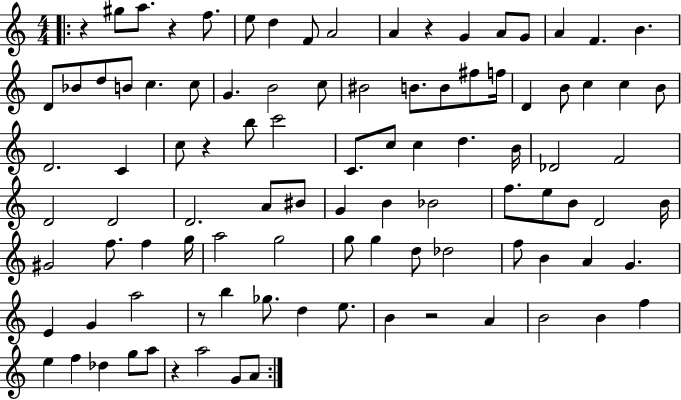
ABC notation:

X:1
T:
M:4/4
L:1/8
K:C
|: z2 ^g a3/2 z2 f3/2 | e d2 F A4 | A2 z2 G2 A G | A2 F3 B3 |
D _B d =B c3 c | G3 B4 c | ^B4 =B3/2 =B ^f =f/2 | D2 B c2 c2 B |
D6 C2 | c z2 b c'4 | C3/2 c c2 d3 B/2 | _D4 F4 |
D4 D4 | D6 A ^B | G2 B2 _B4 | f3/2 e B D4 B/2 |
^G4 f3/2 f2 =g/2 | a4 g4 | g g2 d _d4 | f B2 A2 G3 |
E2 G2 a4 | z b2 _g3/2 d2 e3/2 | B2 z4 A2 | B4 B2 f2 |
e2 f2 _d2 g a | z2 a4 G A :|